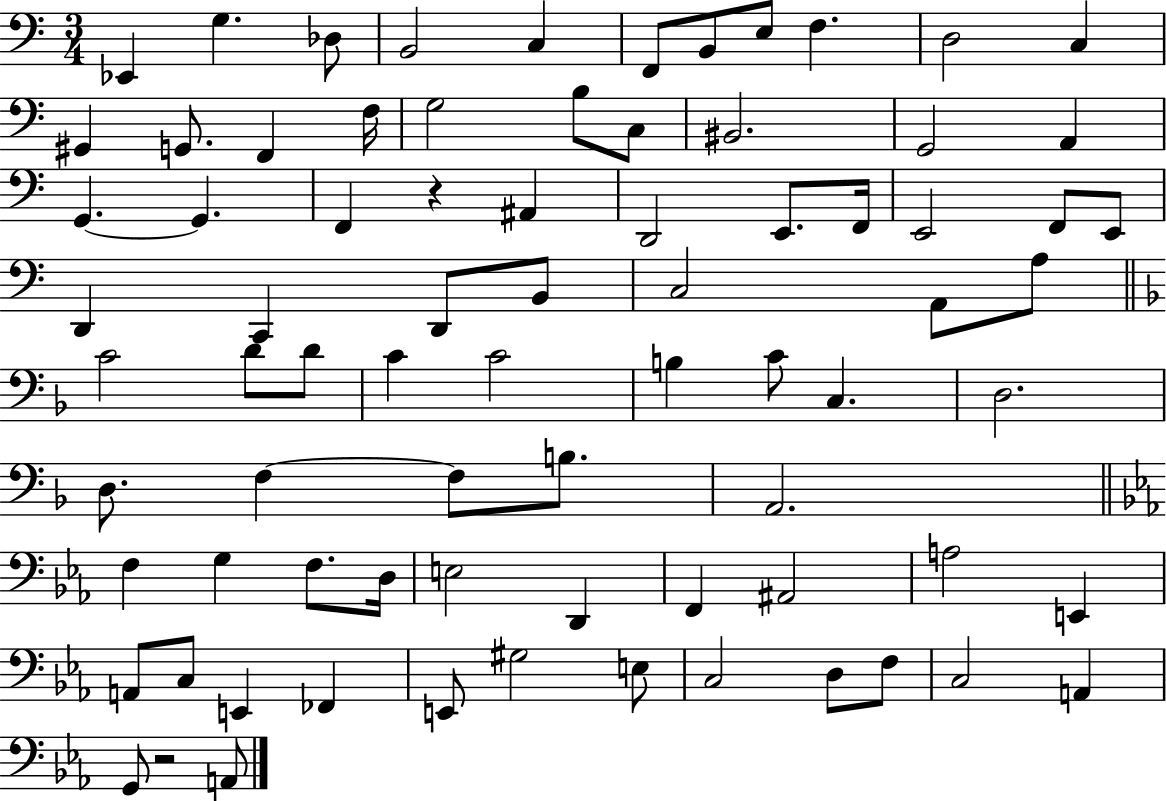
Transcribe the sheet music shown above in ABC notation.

X:1
T:
M:3/4
L:1/8
K:C clef=bass
_E,,2 G,3 _D, | B,,4 C,2 | F,, B,, E, F,3 | D,4 C,2 |
^G,,2 =G,,3/2 F,,2 F,/2 | G,4 B, C, | ^B,,6 | G,,4 A,,2 |
G,,3- G,,3 | F,,2 z2 ^A,,2 | D,,4 E,,3/2 F,,/2 | E,,4 F,, E,, |
D,,2 C,,2 D,, B,, | C,4 A,, A, ||
K:Dm clef=bass
C4 D D | C2 C4 | =B,2 C C,3 | D,6 |
D,3/2 F,2- F, =B,3/2 | A,,6 ||
K:Cm clef=bass
F,2 G,2 F,3/2 D,/2 | =E,4 D,,2 | F,,2 ^A,,4 | =A,4 =E,,2 |
=A,, C, =E,,2 _F,,2 | =E,, ^G,4 =E, | C,4 D, F, | C,4 =A,,2 |
G,, z4 =A,, |]